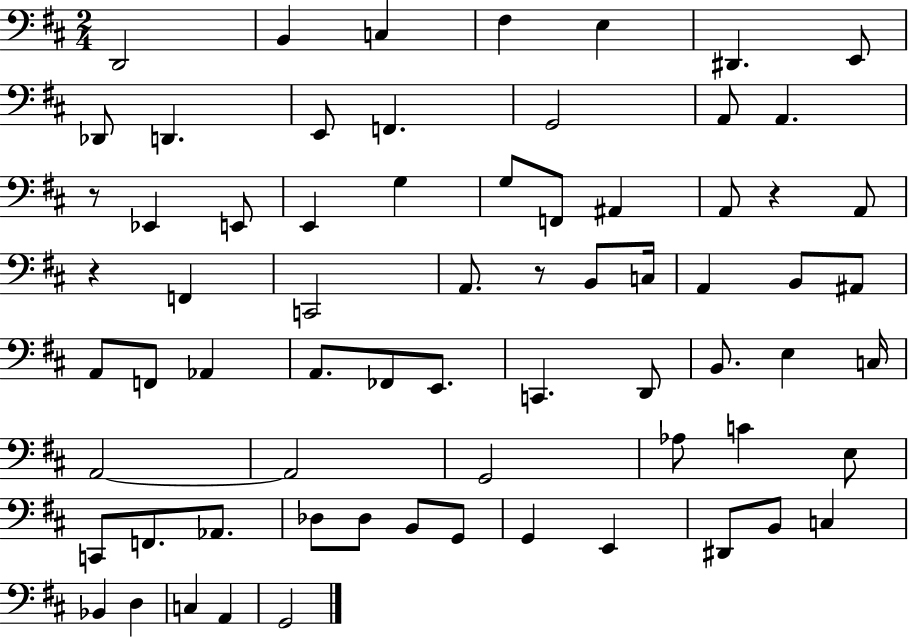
D2/h B2/q C3/q F#3/q E3/q D#2/q. E2/e Db2/e D2/q. E2/e F2/q. G2/h A2/e A2/q. R/e Eb2/q E2/e E2/q G3/q G3/e F2/e A#2/q A2/e R/q A2/e R/q F2/q C2/h A2/e. R/e B2/e C3/s A2/q B2/e A#2/e A2/e F2/e Ab2/q A2/e. Fb2/e E2/e. C2/q. D2/e B2/e. E3/q C3/s A2/h A2/h G2/h Ab3/e C4/q E3/e C2/e F2/e. Ab2/e. Db3/e Db3/e B2/e G2/e G2/q E2/q D#2/e B2/e C3/q Bb2/q D3/q C3/q A2/q G2/h